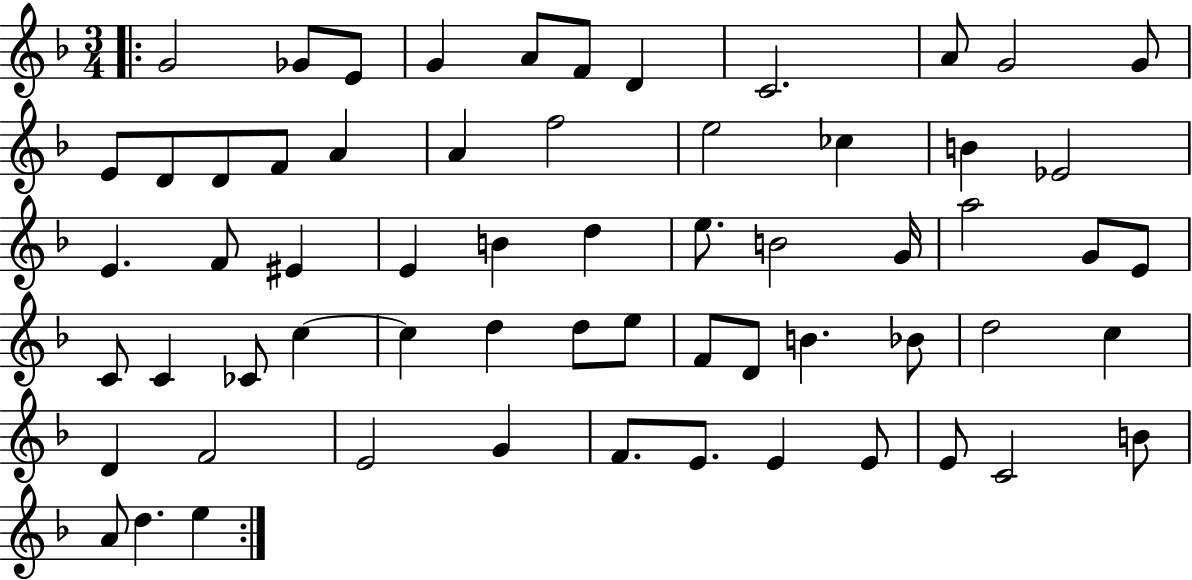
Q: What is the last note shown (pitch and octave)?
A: E5